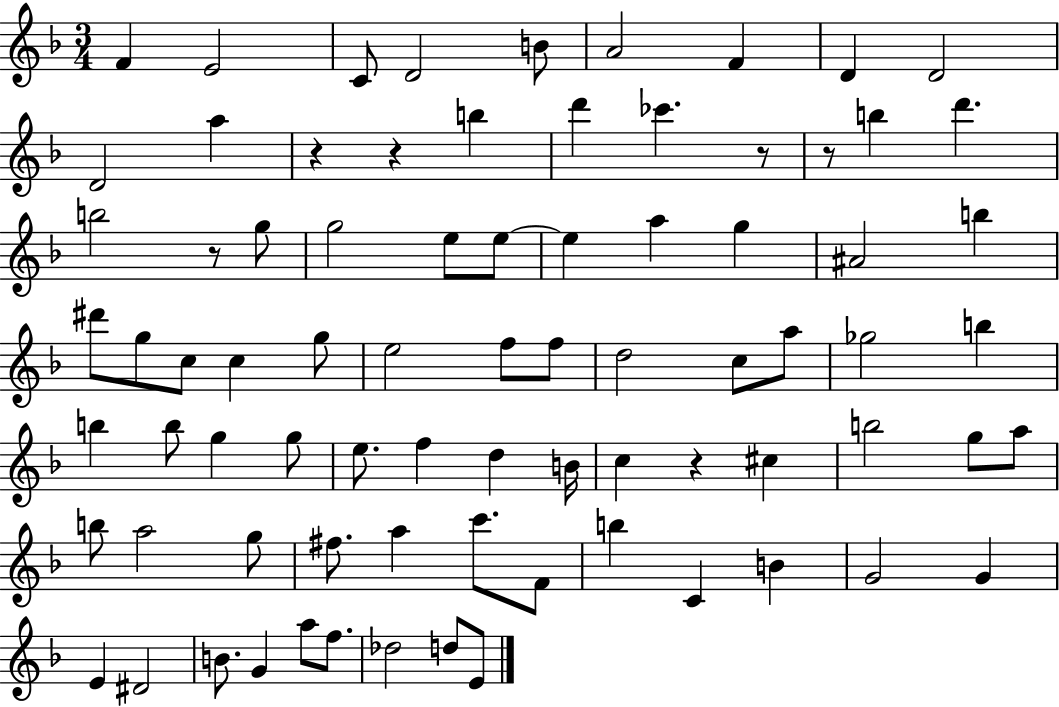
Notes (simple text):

F4/q E4/h C4/e D4/h B4/e A4/h F4/q D4/q D4/h D4/h A5/q R/q R/q B5/q D6/q Cb6/q. R/e R/e B5/q D6/q. B5/h R/e G5/e G5/h E5/e E5/e E5/q A5/q G5/q A#4/h B5/q D#6/e G5/e C5/e C5/q G5/e E5/h F5/e F5/e D5/h C5/e A5/e Gb5/h B5/q B5/q B5/e G5/q G5/e E5/e. F5/q D5/q B4/s C5/q R/q C#5/q B5/h G5/e A5/e B5/e A5/h G5/e F#5/e. A5/q C6/e. F4/e B5/q C4/q B4/q G4/h G4/q E4/q D#4/h B4/e. G4/q A5/e F5/e. Db5/h D5/e E4/e